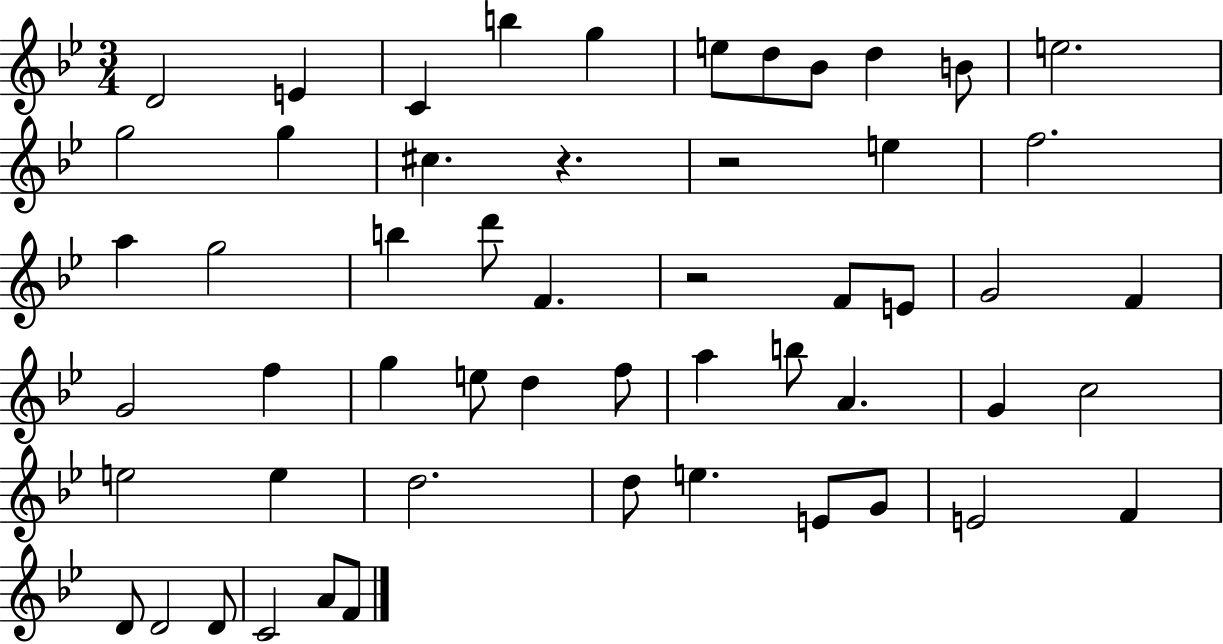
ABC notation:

X:1
T:
M:3/4
L:1/8
K:Bb
D4 =E2 | C2 =b2 g2 | =e d B d2 =B | =e6 |
g4 g2 | ^c3 z3 | z4 =e2 | f6 |
a2 g4 | =b2 d' F3 | z4 F =E | G4 F2 |
G4 f2 | g2 =e d2 f | a2 =b A3 | G2 c4 |
=e4 =e2 | d6 | d =e3 =E G | =E4 F2 |
D D4 D | C4 A F |]